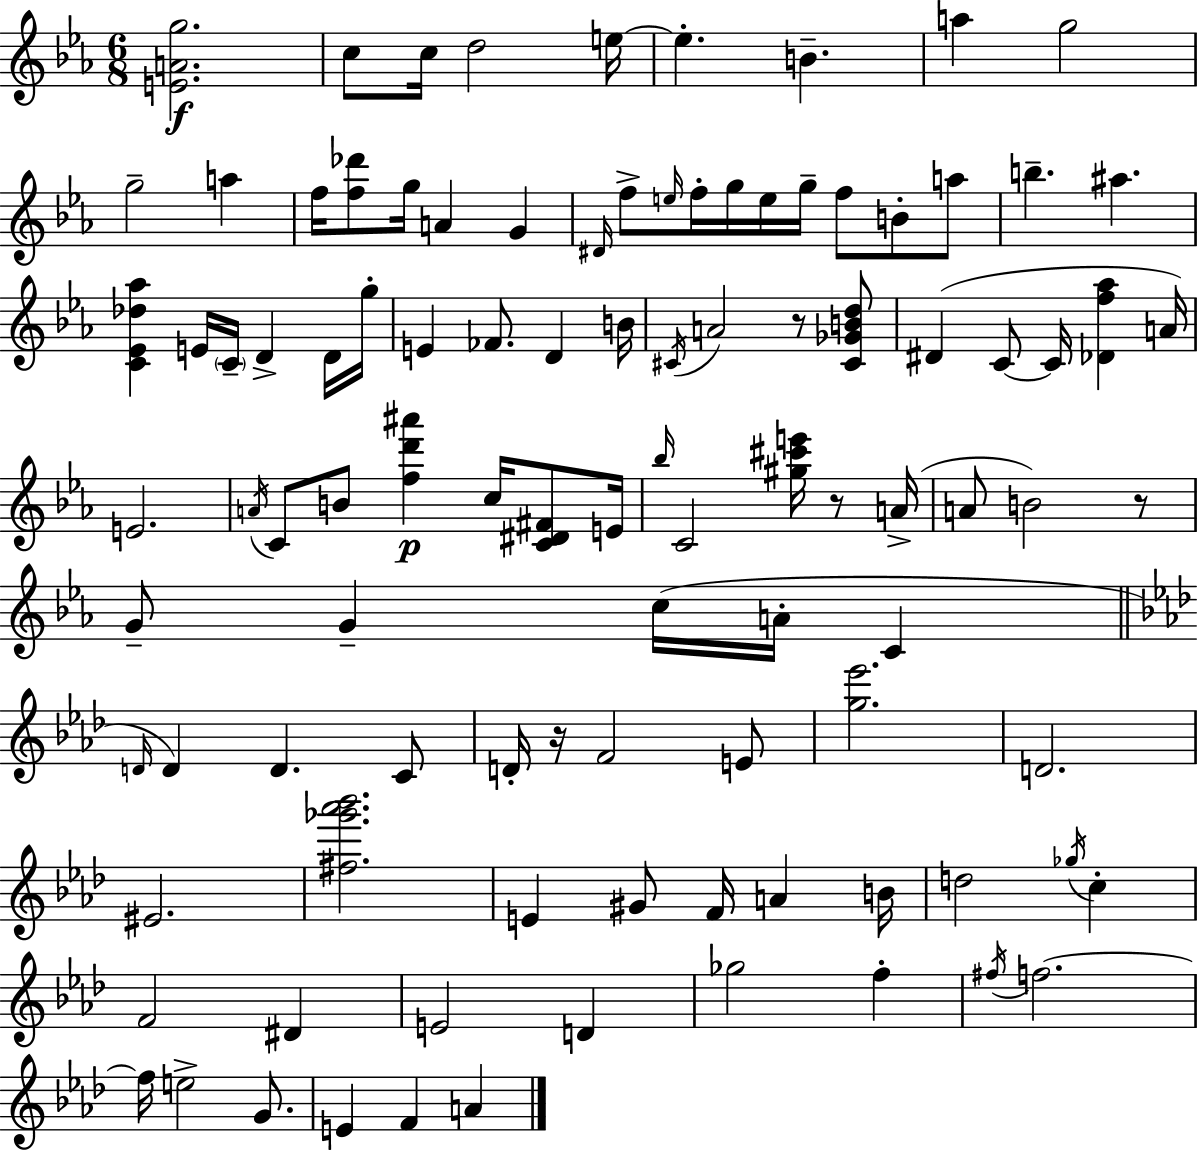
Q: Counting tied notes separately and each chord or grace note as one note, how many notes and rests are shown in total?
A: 102